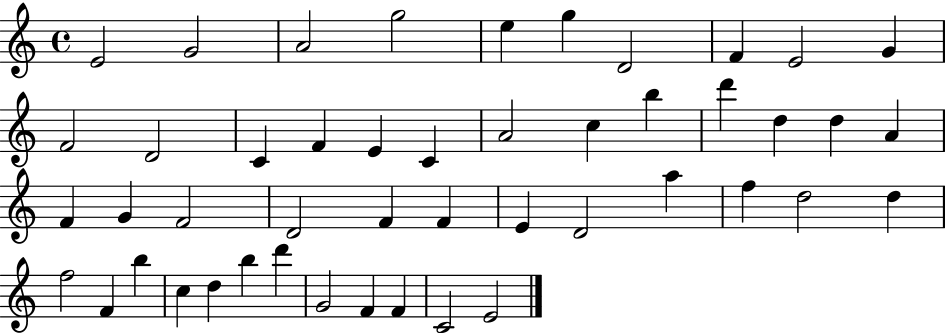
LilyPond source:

{
  \clef treble
  \time 4/4
  \defaultTimeSignature
  \key c \major
  e'2 g'2 | a'2 g''2 | e''4 g''4 d'2 | f'4 e'2 g'4 | \break f'2 d'2 | c'4 f'4 e'4 c'4 | a'2 c''4 b''4 | d'''4 d''4 d''4 a'4 | \break f'4 g'4 f'2 | d'2 f'4 f'4 | e'4 d'2 a''4 | f''4 d''2 d''4 | \break f''2 f'4 b''4 | c''4 d''4 b''4 d'''4 | g'2 f'4 f'4 | c'2 e'2 | \break \bar "|."
}